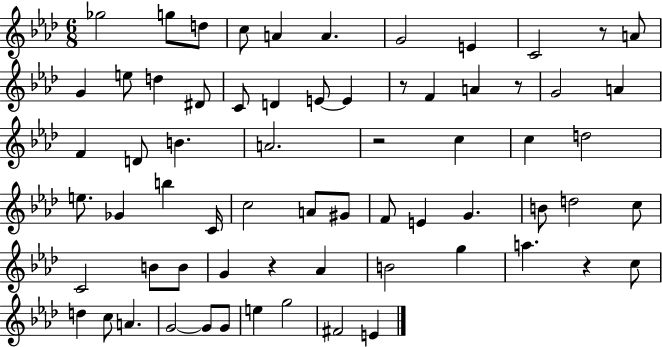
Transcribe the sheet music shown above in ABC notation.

X:1
T:
M:6/8
L:1/8
K:Ab
_g4 =g =d | c =A2 =A3 | G4 =E2 | C4 z =A |
G2 =e =d2 ^D | C =D2 =E- =E2 | z F2 =A2 z | G4 =A2 |
F2 =D =B3 | =A6 | z4 c2 | c2 =d4 |
=e3/2 _G2 =b2 C/2 | c4 =A ^G | F =E2 G3 | =B =d4 c |
C4 =B =B | G2 z2 A2 | =B4 g2 | =a3 z2 c |
=d2 c =A3 | G4- G G | =e2 g4 | ^F4 =E2 |]